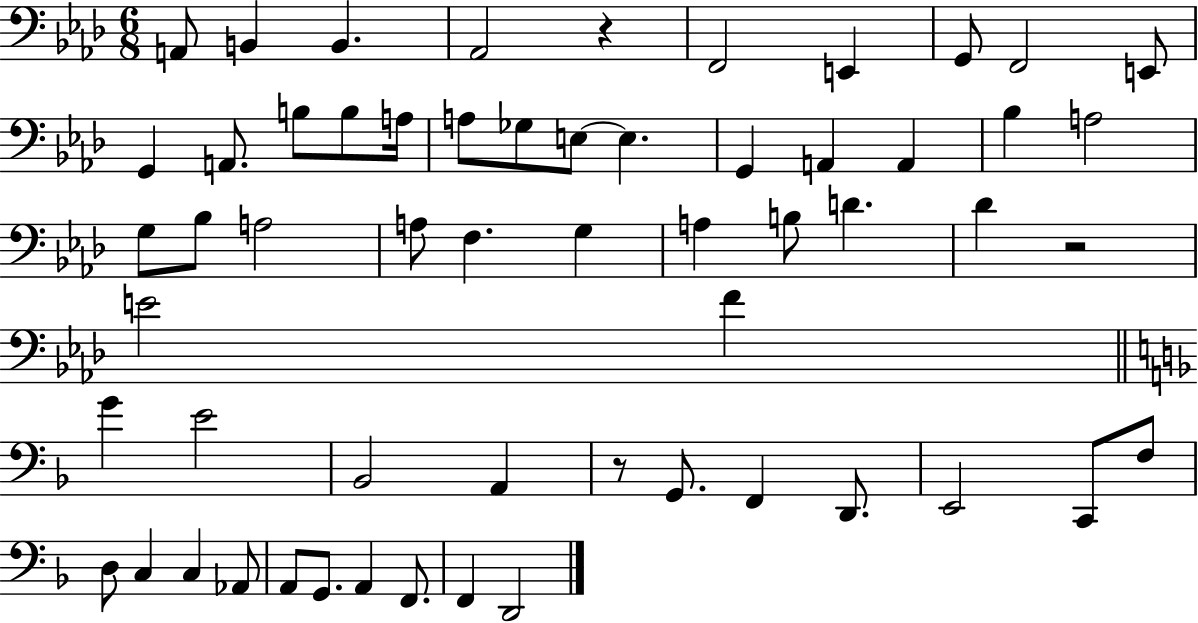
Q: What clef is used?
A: bass